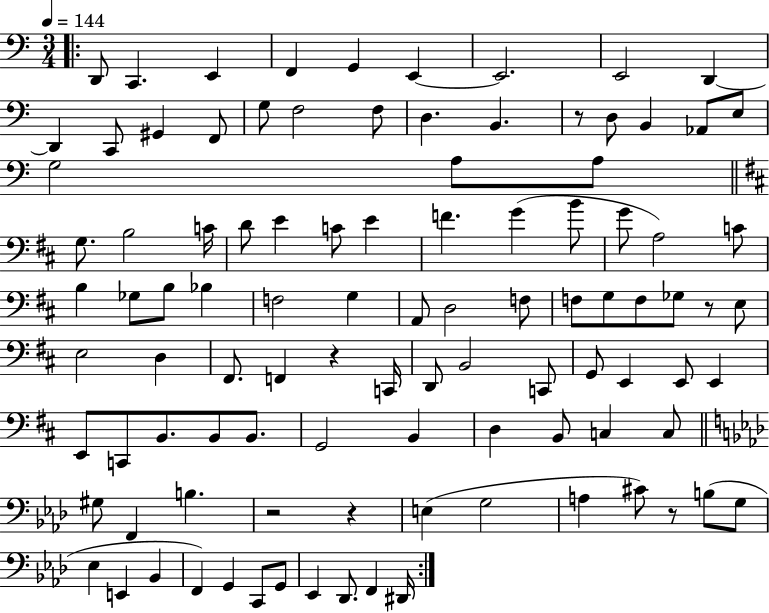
{
  \clef bass
  \numericTimeSignature
  \time 3/4
  \key c \major
  \tempo 4 = 144
  \repeat volta 2 { \bar ".|:" d,8 c,4. e,4 | f,4 g,4 e,4~ | e,2. | e,2 d,4~ | \break d,4 c,8 gis,4 f,8 | g8 f2 f8 | d4. b,4. | r8 d8 b,4 aes,8 e8 | \break g2 a8 a8 | \bar "||" \break \key d \major g8. b2 c'16 | d'8 e'4 c'8 e'4 | f'4. g'4( b'8 | g'8 a2) c'8 | \break b4 ges8 b8 bes4 | f2 g4 | a,8 d2 f8 | f8 g8 f8 ges8 r8 e8 | \break e2 d4 | fis,8. f,4 r4 c,16 | d,8 b,2 c,8 | g,8 e,4 e,8 e,4 | \break e,8 c,8 b,8. b,8 b,8. | g,2 b,4 | d4 b,8 c4 c8 | \bar "||" \break \key aes \major gis8 f,4 b4. | r2 r4 | e4( g2 | a4 cis'8) r8 b8( g8 | \break ees4 e,4 bes,4 | f,4) g,4 c,8 g,8 | ees,4 des,8. f,4 dis,16 | }
}